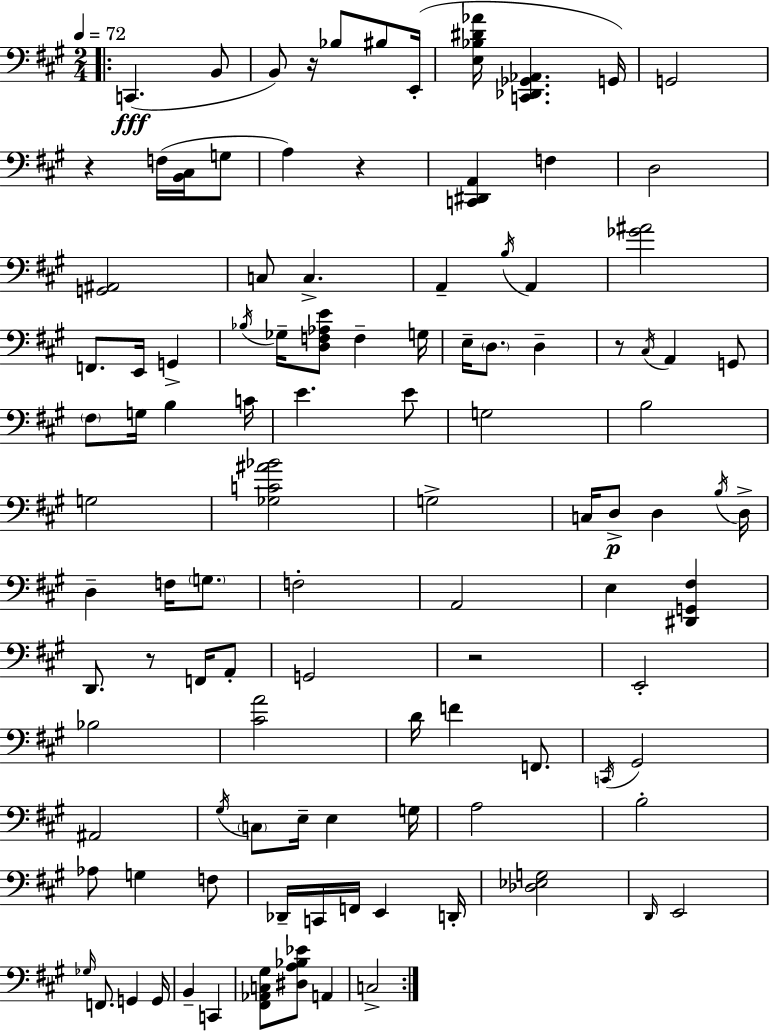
{
  \clef bass
  \numericTimeSignature
  \time 2/4
  \key a \major
  \tempo 4 = 72
  \repeat volta 2 { \bar ".|:" c,4.(\fff b,8 | b,8) r16 bes8 bis8 e,16-.( | <e bes dis' aes'>16 <c, des, ges, aes,>4. g,16) | g,2 | \break r4 f16( <b, cis>16 g8 | a4) r4 | <c, dis, a,>4 f4 | d2 | \break <g, ais,>2 | c8 c4.-> | a,4-- \acciaccatura { b16 } a,4 | <ges' ais'>2 | \break f,8. e,16 g,4-> | \acciaccatura { bes16 } ges16-- <d f aes e'>8 f4-- g16 | e16-- \parenthesize d8. d4-- | r8 \acciaccatura { cis16 } a,4 g,8 | \break \parenthesize fis8 g16 b4 c'16 | e'4. e'8 | g2 | b2 | \break g2 | <ges c' ais' bes'>2 | g2-> | c16 d8->\p d4 \acciaccatura { b16 } d16-> | \break d4-- f16 \parenthesize g8. | f2-. | a,2 | e4 <dis, g, fis>4 | \break d,8. r8 f,16 a,8-. | g,2 | r2 | e,2-. | \break bes2 | <cis' a'>2 | d'16 f'4 f,8. | \acciaccatura { c,16 } gis,2 | \break ais,2 | \acciaccatura { gis16 } \parenthesize c8 e16-- e4 g16 | a2 | b2-. | \break aes8 g4 f8 | des,16-- c,16 f,16 e,4 d,16-. | <des ees g>2 | \grace { d,16 } e,2 | \break \grace { ges16 } f,8. g,4 g,16 | b,4-- c,4 | <fis, aes, c gis>8 <dis a bes ees'>8 a,4 | c2-> | \break }
}